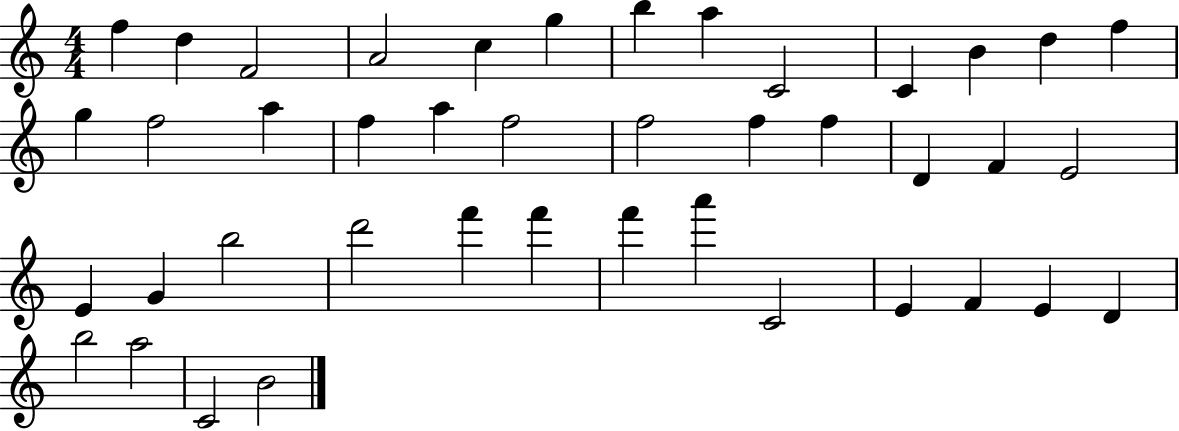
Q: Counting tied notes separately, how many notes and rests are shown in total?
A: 42